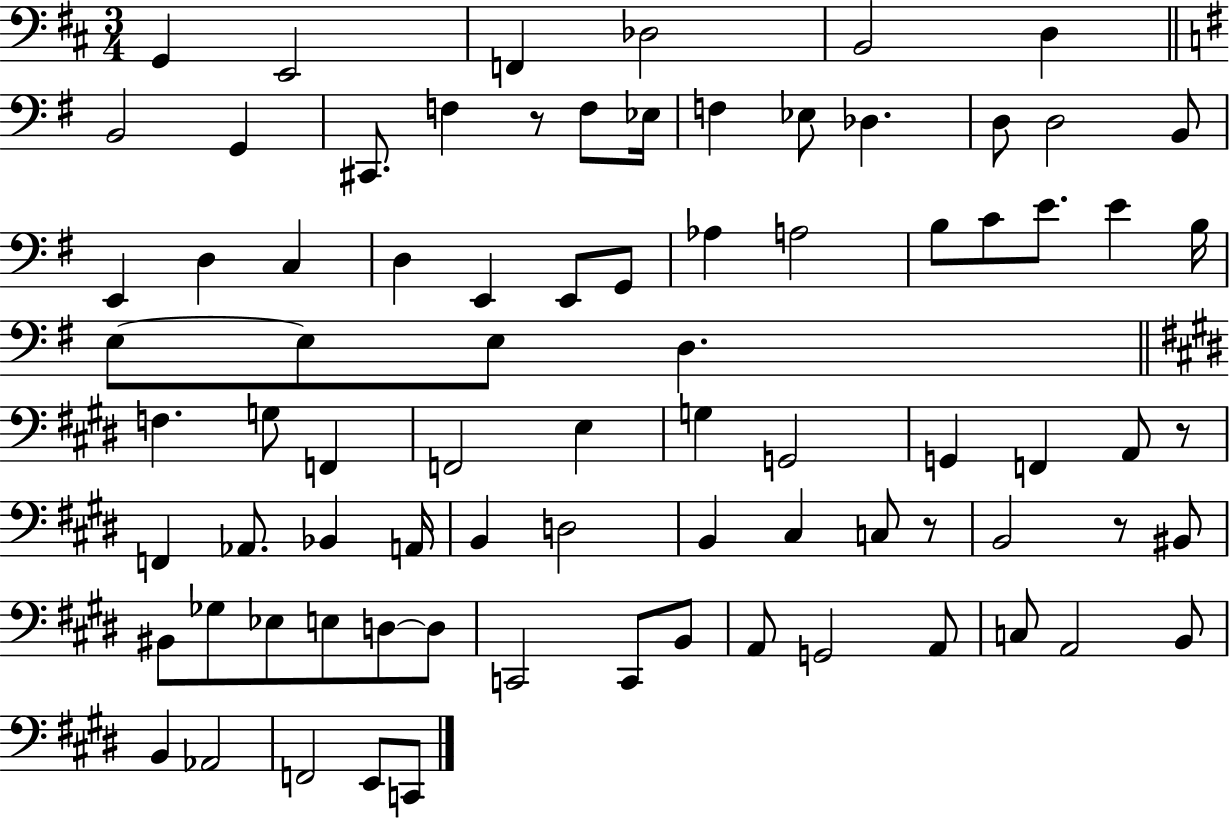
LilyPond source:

{
  \clef bass
  \numericTimeSignature
  \time 3/4
  \key d \major
  g,4 e,2 | f,4 des2 | b,2 d4 | \bar "||" \break \key g \major b,2 g,4 | cis,8. f4 r8 f8 ees16 | f4 ees8 des4. | d8 d2 b,8 | \break e,4 d4 c4 | d4 e,4 e,8 g,8 | aes4 a2 | b8 c'8 e'8. e'4 b16 | \break e8~ e8 e8 d4. | \bar "||" \break \key e \major f4. g8 f,4 | f,2 e4 | g4 g,2 | g,4 f,4 a,8 r8 | \break f,4 aes,8. bes,4 a,16 | b,4 d2 | b,4 cis4 c8 r8 | b,2 r8 bis,8 | \break bis,8 ges8 ees8 e8 d8~ d8 | c,2 c,8 b,8 | a,8 g,2 a,8 | c8 a,2 b,8 | \break b,4 aes,2 | f,2 e,8 c,8 | \bar "|."
}